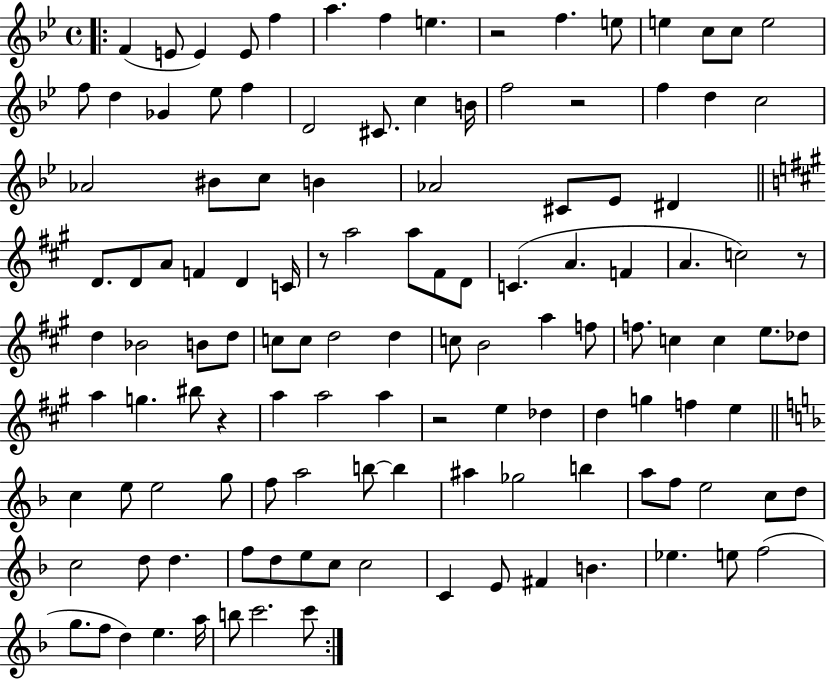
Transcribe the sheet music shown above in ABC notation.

X:1
T:
M:C
L:1/8
K:Bb
|: (F2 =E =E2) =E f2 | a3 f2 =e3 | z4 f3 =e | =e2 c c =e4 |
f d2 _G2 e f2 | D4 ^C3/2 =c2 =B/2 | f4 z4 | f2 d2 c4 |
_A4 ^B c =B2 | _A4 ^C E ^D2 ||
K:A
D3/2 D A =F2 D2 =C/2 | z a4 a F D | (=C3 A3 =F2 | A3 =c4) z |
d2 _B4 =B d | =c =c d4 d2 | =c B4 a2 =f | =f3/2 =c2 =c2 e3/2 _d |
a2 =g3 ^b z2 | a2 a4 a2 | z4 e2 _d2 | d2 =g2 =f2 e2 ||
K:F
c2 e e4 g | f a4 =b- =b2 | ^a2 _g4 =b2 | a f e4 c d |
c4 d d3 | f d e c c4 | C2 E ^F2 =B3 | _e3 =e (f4 |
g3/2 f d2) e3 a/2 | =b c'6 c' :|